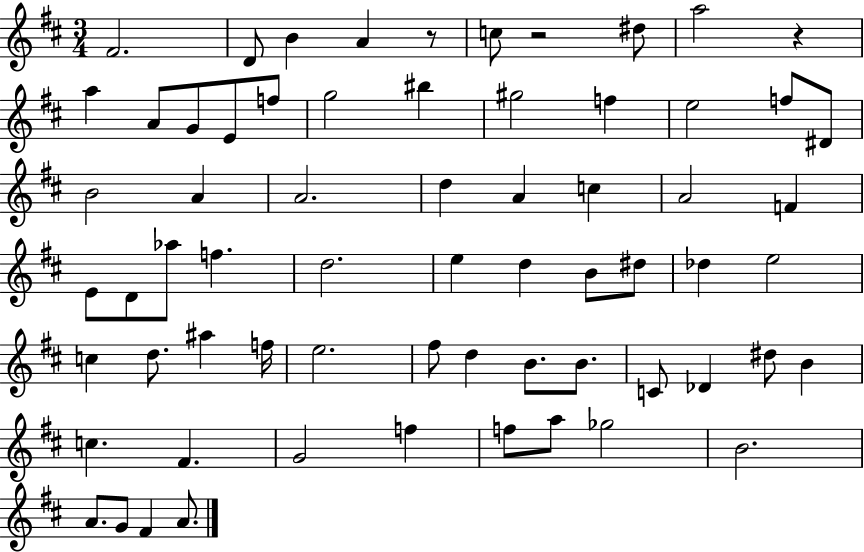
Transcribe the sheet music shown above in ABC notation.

X:1
T:
M:3/4
L:1/8
K:D
F6 | D B2 A2 z | =c z4 ^d | a4 z2 |
a2 A G E =f | g4 ^b2 | ^g4 =f2 | e4 =f ^D |
B4 A2 | A6 | d2 A2 =c2 | A4 =F2 |
E D _a =f3 | d6 | e2 d2 B ^d | _d2 e4 |
=c2 d3/2 ^a2 =f/2 | e6 | f d2 B3/2 B3/2 | =C _D2 ^d B2 |
=c3 F3 | G4 =f2 | =f a _g4 | B6 |
A3/2 G F2 A3/2 |]